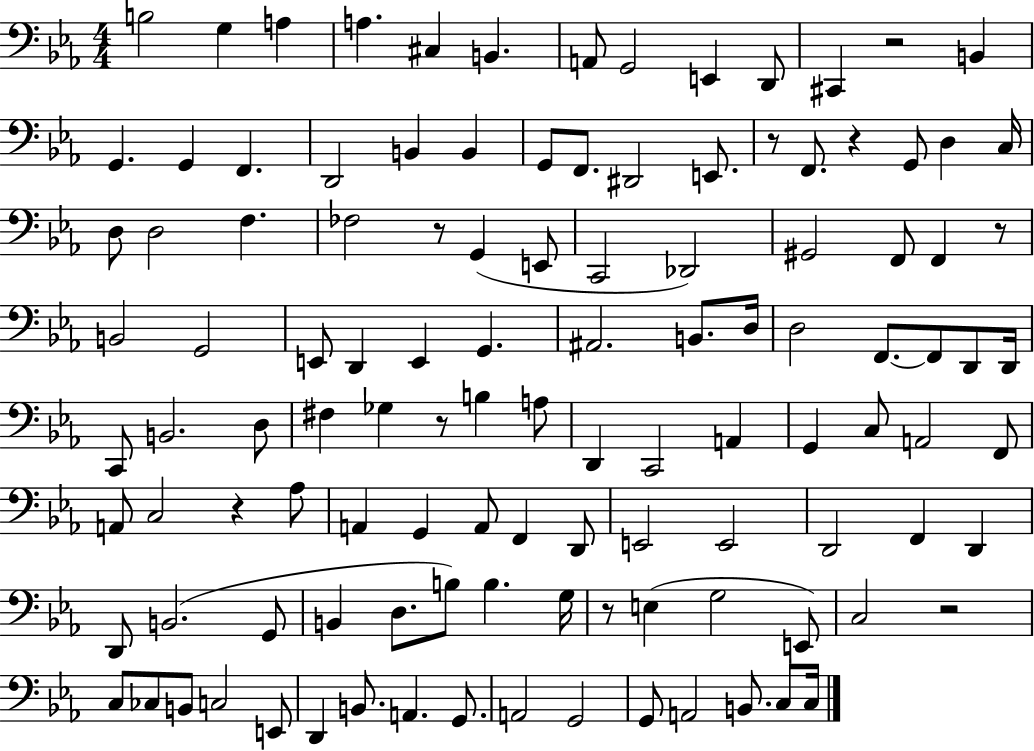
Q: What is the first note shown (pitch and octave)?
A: B3